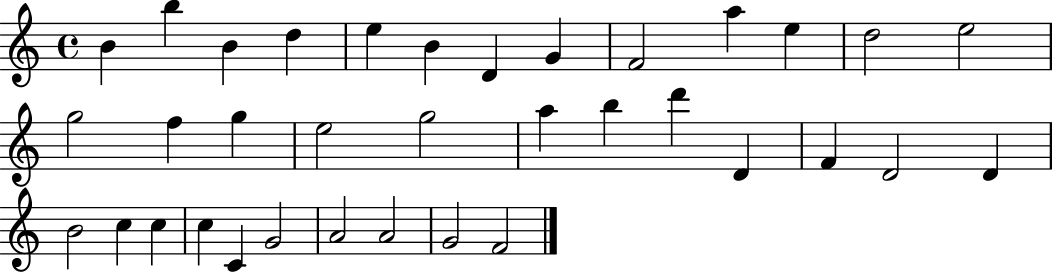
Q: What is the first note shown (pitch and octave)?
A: B4